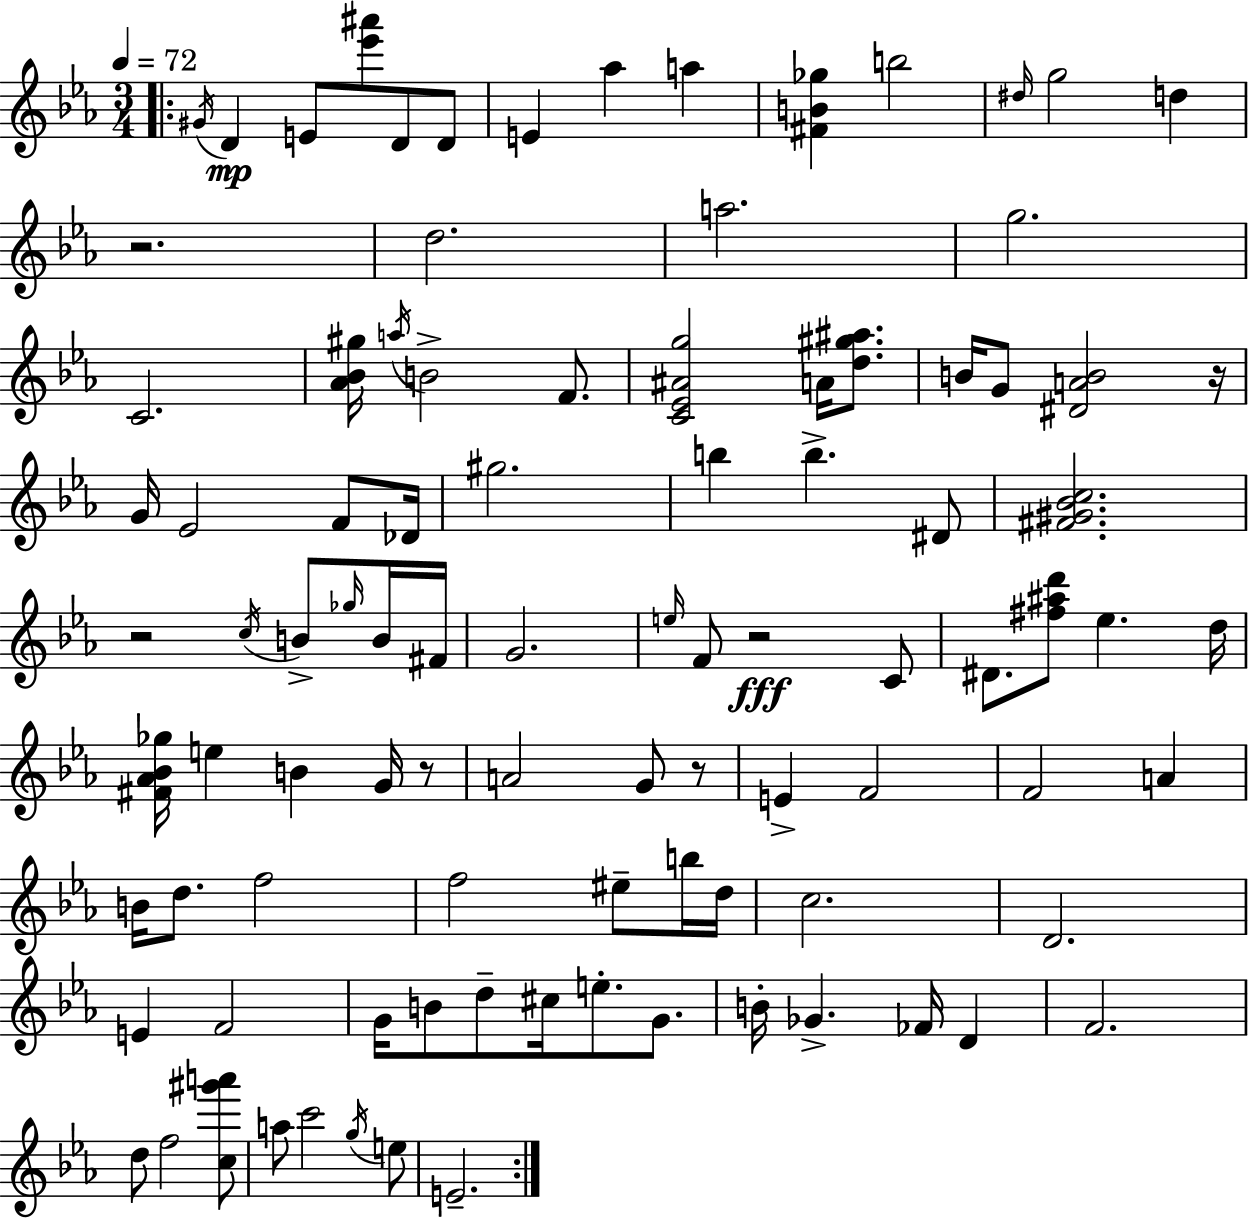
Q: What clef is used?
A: treble